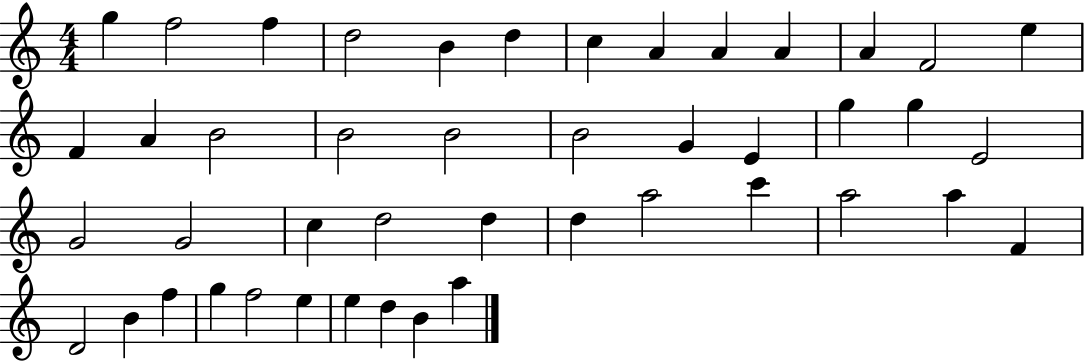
{
  \clef treble
  \numericTimeSignature
  \time 4/4
  \key c \major
  g''4 f''2 f''4 | d''2 b'4 d''4 | c''4 a'4 a'4 a'4 | a'4 f'2 e''4 | \break f'4 a'4 b'2 | b'2 b'2 | b'2 g'4 e'4 | g''4 g''4 e'2 | \break g'2 g'2 | c''4 d''2 d''4 | d''4 a''2 c'''4 | a''2 a''4 f'4 | \break d'2 b'4 f''4 | g''4 f''2 e''4 | e''4 d''4 b'4 a''4 | \bar "|."
}